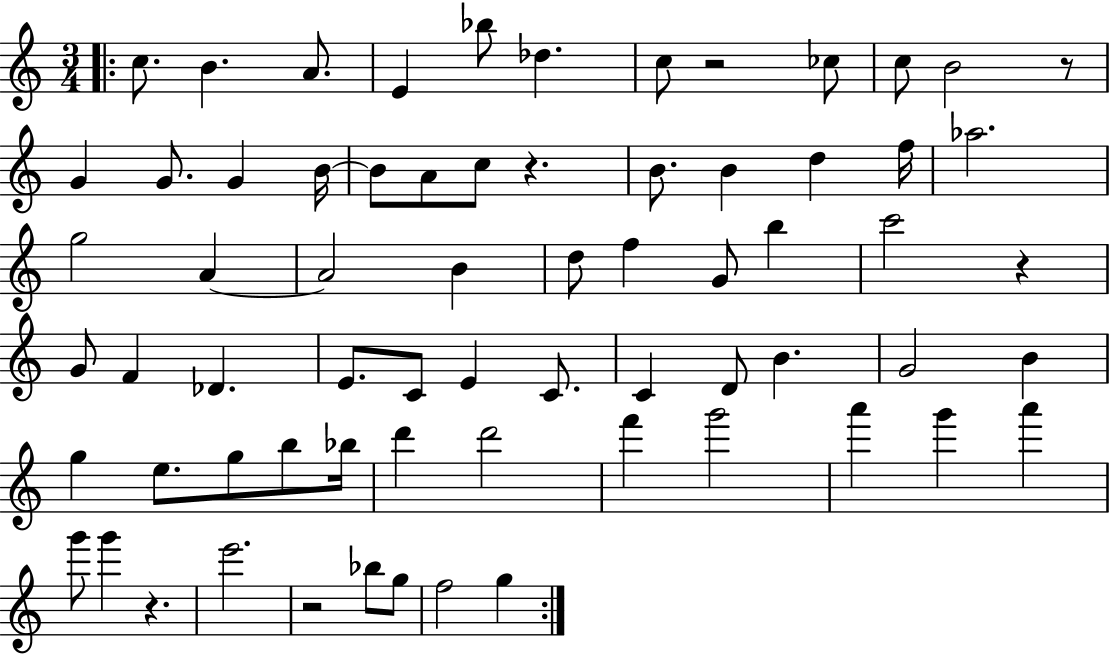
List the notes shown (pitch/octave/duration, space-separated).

C5/e. B4/q. A4/e. E4/q Bb5/e Db5/q. C5/e R/h Cb5/e C5/e B4/h R/e G4/q G4/e. G4/q B4/s B4/e A4/e C5/e R/q. B4/e. B4/q D5/q F5/s Ab5/h. G5/h A4/q A4/h B4/q D5/e F5/q G4/e B5/q C6/h R/q G4/e F4/q Db4/q. E4/e. C4/e E4/q C4/e. C4/q D4/e B4/q. G4/h B4/q G5/q E5/e. G5/e B5/e Bb5/s D6/q D6/h F6/q G6/h A6/q G6/q A6/q G6/e G6/q R/q. E6/h. R/h Bb5/e G5/e F5/h G5/q